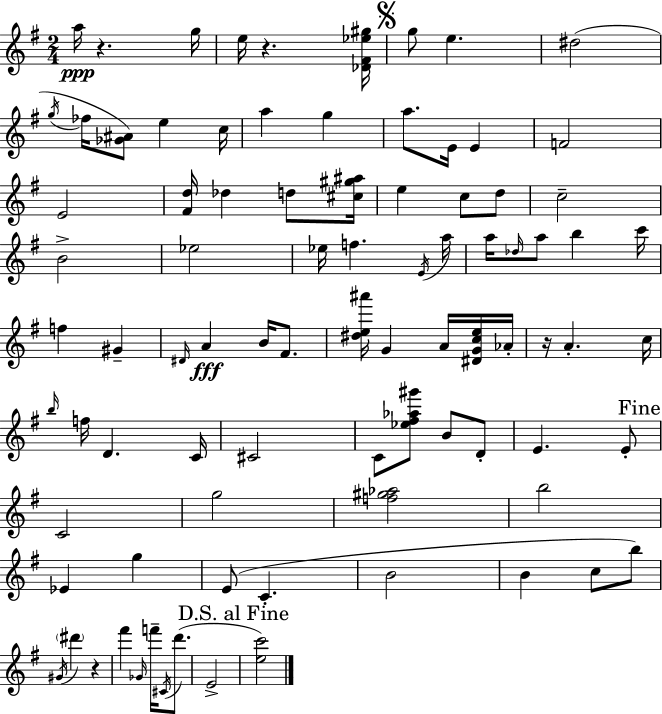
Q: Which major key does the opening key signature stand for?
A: G major